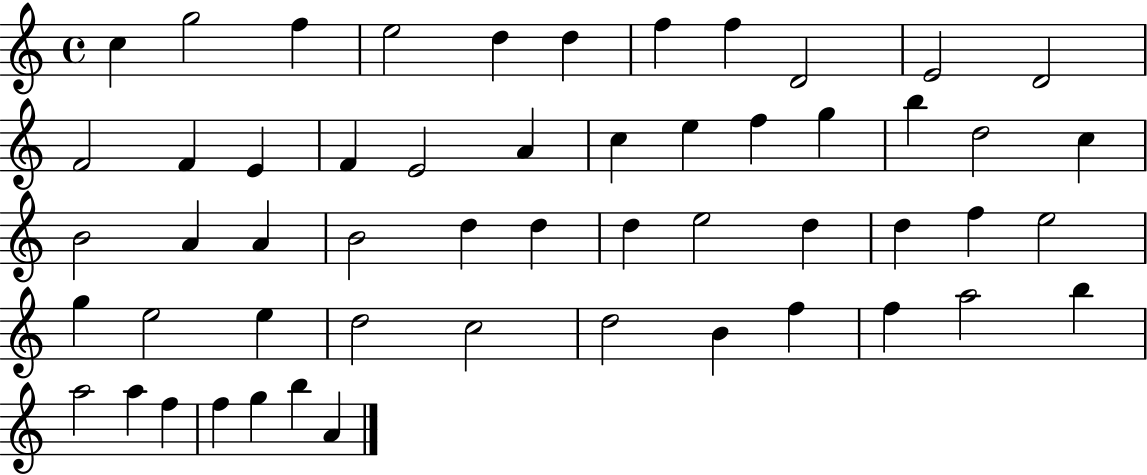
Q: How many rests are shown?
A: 0